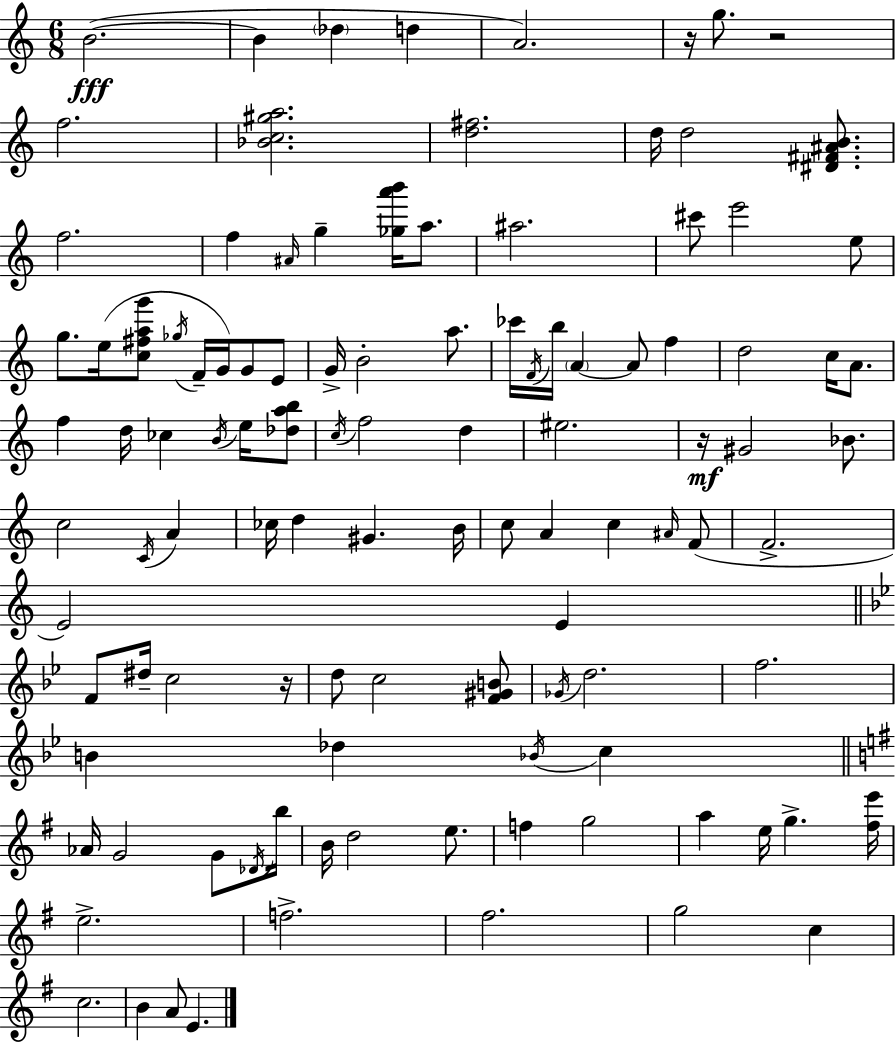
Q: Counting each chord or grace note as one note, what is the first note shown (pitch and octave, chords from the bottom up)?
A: B4